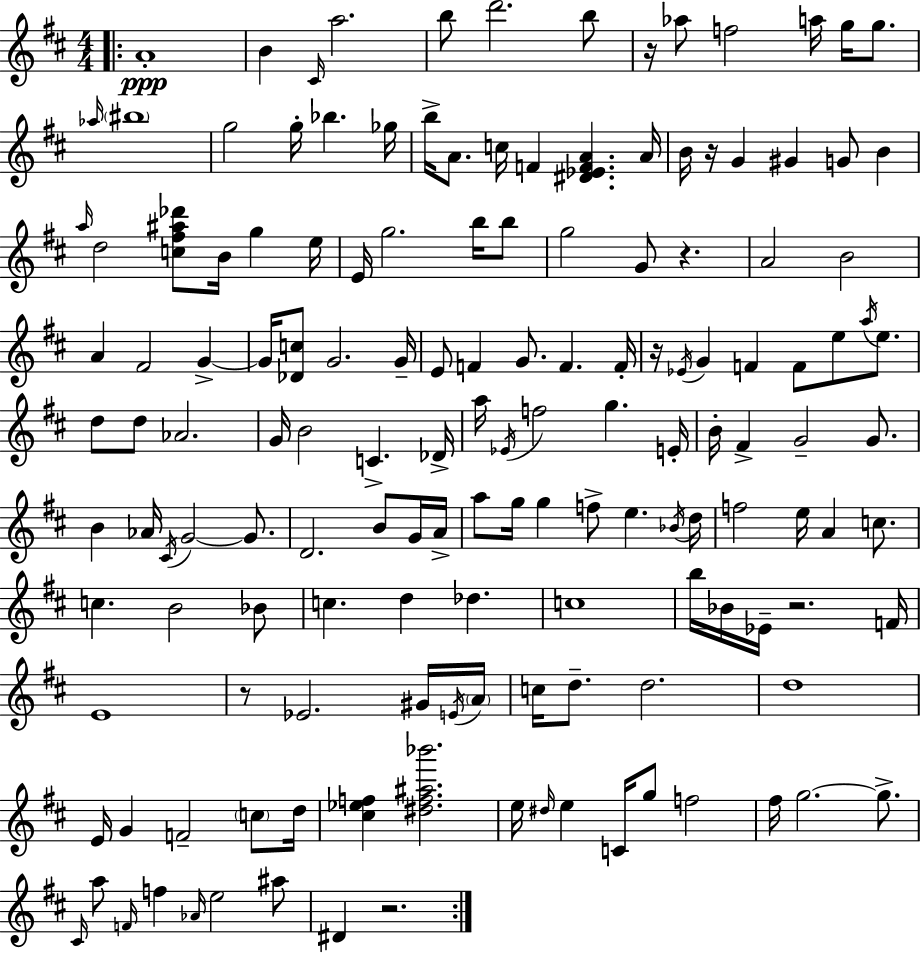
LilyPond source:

{
  \clef treble
  \numericTimeSignature
  \time 4/4
  \key d \major
  \repeat volta 2 { \bar ".|:" a'1-.\ppp | b'4 \grace { cis'16 } a''2. | b''8 d'''2. b''8 | r16 aes''8 f''2 a''16 g''16 g''8. | \break \grace { aes''16 } \parenthesize bis''1 | g''2 g''16-. bes''4. ges''16 | b''16-> a'8. c''16 f'4 <dis' ees' f' a'>4. a'16 | b'16 r16 g'4 gis'4 g'8 b'4 | \break \grace { a''16 } d''2 <c'' fis'' ais'' des'''>8 b'16 g''4 e''16 | e'16 g''2. b''16 b''8 | g''2 g'8 r4. | a'2 b'2 | \break a'4 fis'2 g'4->~ | g'16 <des' c''>8 g'2. g'16-- | e'8 f'4 g'8. f'4. f'16-. | r16 \acciaccatura { ees'16 } g'4 f'4 f'8 e''8 \acciaccatura { a''16 } e''8. | \break d''8 d''8 aes'2. | g'16 b'2 c'4.-> des'16-> | a''16 \acciaccatura { ees'16 } f''2 g''4. e'16-. | b'16-. fis'4-> g'2-- g'8. | \break b'4 aes'16 \acciaccatura { cis'16 } g'2~ g'8. | d'2. b'8 g'16 a'16-> | a''8 g''16 g''4 f''8-> e''4. \acciaccatura { bes'16 } d''16 | f''2 e''16 a'4 c''8. | \break c''4. b'2 bes'8 | c''4. d''4 des''4. | c''1 | b''16 bes'16 ees'16-- r2. f'16 | \break e'1 | r8 ees'2. gis'16 \acciaccatura { e'16 } \parenthesize a'16 | c''16 d''8.-- d''2. | d''1 | \break e'16 g'4 f'2-- \parenthesize c''8 d''16 | <cis'' ees'' f''>4 <dis'' f'' ais'' bes'''>2. | e''16 \grace { dis''16 } e''4 c'16 g''8 f''2 | fis''16 g''2.~ g''8.-> | \break \grace { cis'16 } a''8 \grace { f'16 } f''4 \grace { aes'16 } e''2 ais''8 | dis'4 r2. | }
}